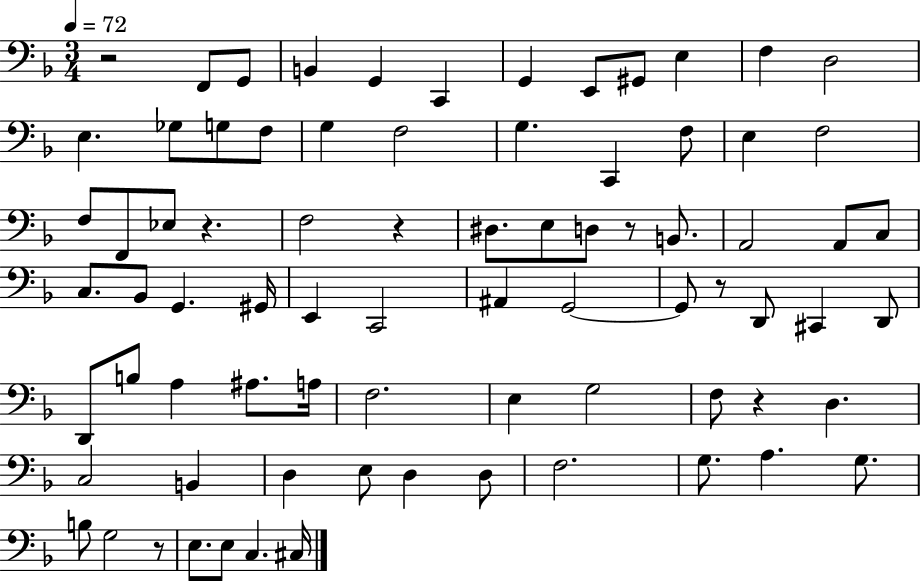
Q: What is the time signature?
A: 3/4